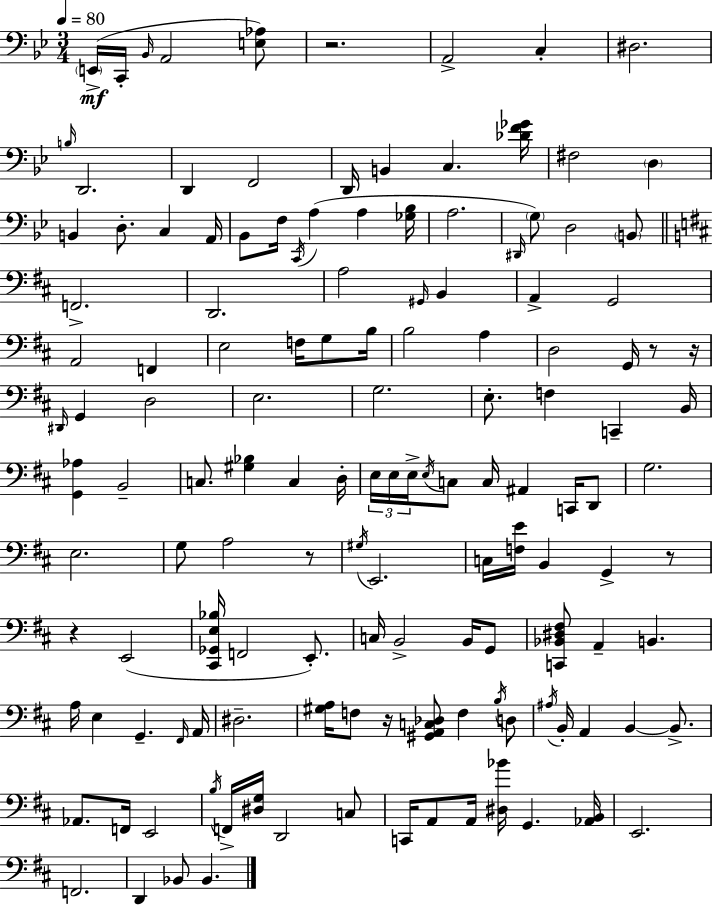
{
  \clef bass
  \numericTimeSignature
  \time 3/4
  \key bes \major
  \tempo 4 = 80
  \parenthesize e,16->(\mf c,16-. \grace { bes,16 } a,2 <e aes>8) | r2. | a,2-> c4-. | dis2. | \break \grace { b16 } d,2. | d,4 f,2 | d,16 b,4 c4. <des' f' ges'>16 | fis2 \parenthesize d4 | \break b,4 d8.-. c4 a,16 | bes,8 f16 \acciaccatura { c,16 }( a4 a4 <ges bes>16 | a2. | \grace { dis,16 }) \parenthesize g8 d2 \parenthesize b,8 | \break \bar "||" \break \key b \minor f,2.-> | d,2. | a2 \grace { gis,16 } b,4 | a,4-> g,2 | \break a,2 f,4 | e2 f16 g8 b16 | b2 a4 | d2 g,16 r8 r16 | \break \grace { dis,16 } g,4 d2 | e2. | g2. | e8.-. f4 c,4-- b,16 | \break <g, aes>4 b,2-- | c8. <gis bes>4 c4 d16-. | \tuplet 3/2 { e16 e16 e16-> } \acciaccatura { e16 } c8 c16 ais,4 c,16 d,8 | g2. | \break e2. | g8 a2 r8 | \acciaccatura { gis16 } e,2. | c16 <f e'>16 b,4 g,4-> r8 | \break r4 e,2( | <cis, ges, e bes>16 f,2 e,8.-.) | c16 b,2-> b,16 g,8 | <c, bes, dis fis>8 a,4-- b,4. | \break a16 e4 g,4.-- \grace { fis,16 } a,16 | dis2.-- | <gis a>16 f8 r16 <gis, a, c des>8 f4 \acciaccatura { b16 } d8 | \acciaccatura { ais16 } b,16-. a,4 b,4~ b,8.-> | \break aes,8. f,16 e,2 | \acciaccatura { b16 } f,16-> <dis g>16 d,2 c8 | c,16 a,8 a,16 <dis bes'>16 g,4. <aes, b,>16 | e,2. | \break f,2. | d,4 bes,8 bes,4. | \bar "|."
}